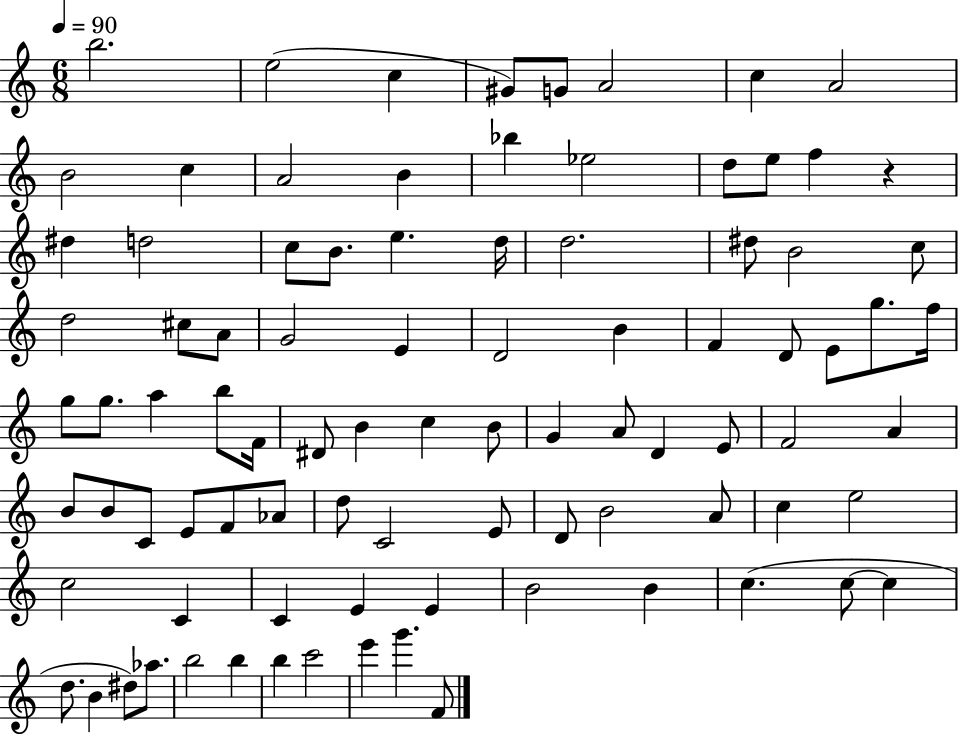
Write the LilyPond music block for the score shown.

{
  \clef treble
  \numericTimeSignature
  \time 6/8
  \key c \major
  \tempo 4 = 90
  b''2. | e''2( c''4 | gis'8) g'8 a'2 | c''4 a'2 | \break b'2 c''4 | a'2 b'4 | bes''4 ees''2 | d''8 e''8 f''4 r4 | \break dis''4 d''2 | c''8 b'8. e''4. d''16 | d''2. | dis''8 b'2 c''8 | \break d''2 cis''8 a'8 | g'2 e'4 | d'2 b'4 | f'4 d'8 e'8 g''8. f''16 | \break g''8 g''8. a''4 b''8 f'16 | dis'8 b'4 c''4 b'8 | g'4 a'8 d'4 e'8 | f'2 a'4 | \break b'8 b'8 c'8 e'8 f'8 aes'8 | d''8 c'2 e'8 | d'8 b'2 a'8 | c''4 e''2 | \break c''2 c'4 | c'4 e'4 e'4 | b'2 b'4 | c''4.( c''8~ c''4 | \break d''8. b'4 dis''8) aes''8. | b''2 b''4 | b''4 c'''2 | e'''4 g'''4. f'8 | \break \bar "|."
}